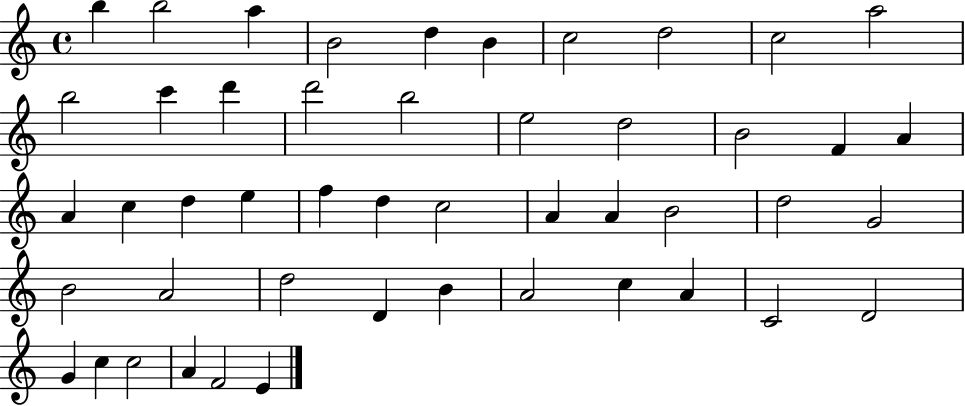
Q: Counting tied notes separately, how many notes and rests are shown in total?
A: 48